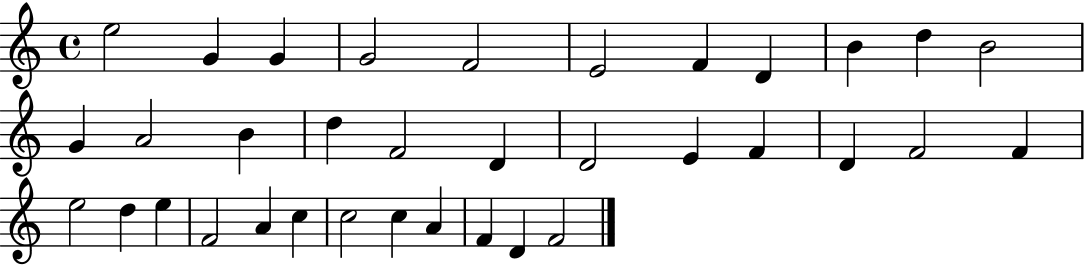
{
  \clef treble
  \time 4/4
  \defaultTimeSignature
  \key c \major
  e''2 g'4 g'4 | g'2 f'2 | e'2 f'4 d'4 | b'4 d''4 b'2 | \break g'4 a'2 b'4 | d''4 f'2 d'4 | d'2 e'4 f'4 | d'4 f'2 f'4 | \break e''2 d''4 e''4 | f'2 a'4 c''4 | c''2 c''4 a'4 | f'4 d'4 f'2 | \break \bar "|."
}